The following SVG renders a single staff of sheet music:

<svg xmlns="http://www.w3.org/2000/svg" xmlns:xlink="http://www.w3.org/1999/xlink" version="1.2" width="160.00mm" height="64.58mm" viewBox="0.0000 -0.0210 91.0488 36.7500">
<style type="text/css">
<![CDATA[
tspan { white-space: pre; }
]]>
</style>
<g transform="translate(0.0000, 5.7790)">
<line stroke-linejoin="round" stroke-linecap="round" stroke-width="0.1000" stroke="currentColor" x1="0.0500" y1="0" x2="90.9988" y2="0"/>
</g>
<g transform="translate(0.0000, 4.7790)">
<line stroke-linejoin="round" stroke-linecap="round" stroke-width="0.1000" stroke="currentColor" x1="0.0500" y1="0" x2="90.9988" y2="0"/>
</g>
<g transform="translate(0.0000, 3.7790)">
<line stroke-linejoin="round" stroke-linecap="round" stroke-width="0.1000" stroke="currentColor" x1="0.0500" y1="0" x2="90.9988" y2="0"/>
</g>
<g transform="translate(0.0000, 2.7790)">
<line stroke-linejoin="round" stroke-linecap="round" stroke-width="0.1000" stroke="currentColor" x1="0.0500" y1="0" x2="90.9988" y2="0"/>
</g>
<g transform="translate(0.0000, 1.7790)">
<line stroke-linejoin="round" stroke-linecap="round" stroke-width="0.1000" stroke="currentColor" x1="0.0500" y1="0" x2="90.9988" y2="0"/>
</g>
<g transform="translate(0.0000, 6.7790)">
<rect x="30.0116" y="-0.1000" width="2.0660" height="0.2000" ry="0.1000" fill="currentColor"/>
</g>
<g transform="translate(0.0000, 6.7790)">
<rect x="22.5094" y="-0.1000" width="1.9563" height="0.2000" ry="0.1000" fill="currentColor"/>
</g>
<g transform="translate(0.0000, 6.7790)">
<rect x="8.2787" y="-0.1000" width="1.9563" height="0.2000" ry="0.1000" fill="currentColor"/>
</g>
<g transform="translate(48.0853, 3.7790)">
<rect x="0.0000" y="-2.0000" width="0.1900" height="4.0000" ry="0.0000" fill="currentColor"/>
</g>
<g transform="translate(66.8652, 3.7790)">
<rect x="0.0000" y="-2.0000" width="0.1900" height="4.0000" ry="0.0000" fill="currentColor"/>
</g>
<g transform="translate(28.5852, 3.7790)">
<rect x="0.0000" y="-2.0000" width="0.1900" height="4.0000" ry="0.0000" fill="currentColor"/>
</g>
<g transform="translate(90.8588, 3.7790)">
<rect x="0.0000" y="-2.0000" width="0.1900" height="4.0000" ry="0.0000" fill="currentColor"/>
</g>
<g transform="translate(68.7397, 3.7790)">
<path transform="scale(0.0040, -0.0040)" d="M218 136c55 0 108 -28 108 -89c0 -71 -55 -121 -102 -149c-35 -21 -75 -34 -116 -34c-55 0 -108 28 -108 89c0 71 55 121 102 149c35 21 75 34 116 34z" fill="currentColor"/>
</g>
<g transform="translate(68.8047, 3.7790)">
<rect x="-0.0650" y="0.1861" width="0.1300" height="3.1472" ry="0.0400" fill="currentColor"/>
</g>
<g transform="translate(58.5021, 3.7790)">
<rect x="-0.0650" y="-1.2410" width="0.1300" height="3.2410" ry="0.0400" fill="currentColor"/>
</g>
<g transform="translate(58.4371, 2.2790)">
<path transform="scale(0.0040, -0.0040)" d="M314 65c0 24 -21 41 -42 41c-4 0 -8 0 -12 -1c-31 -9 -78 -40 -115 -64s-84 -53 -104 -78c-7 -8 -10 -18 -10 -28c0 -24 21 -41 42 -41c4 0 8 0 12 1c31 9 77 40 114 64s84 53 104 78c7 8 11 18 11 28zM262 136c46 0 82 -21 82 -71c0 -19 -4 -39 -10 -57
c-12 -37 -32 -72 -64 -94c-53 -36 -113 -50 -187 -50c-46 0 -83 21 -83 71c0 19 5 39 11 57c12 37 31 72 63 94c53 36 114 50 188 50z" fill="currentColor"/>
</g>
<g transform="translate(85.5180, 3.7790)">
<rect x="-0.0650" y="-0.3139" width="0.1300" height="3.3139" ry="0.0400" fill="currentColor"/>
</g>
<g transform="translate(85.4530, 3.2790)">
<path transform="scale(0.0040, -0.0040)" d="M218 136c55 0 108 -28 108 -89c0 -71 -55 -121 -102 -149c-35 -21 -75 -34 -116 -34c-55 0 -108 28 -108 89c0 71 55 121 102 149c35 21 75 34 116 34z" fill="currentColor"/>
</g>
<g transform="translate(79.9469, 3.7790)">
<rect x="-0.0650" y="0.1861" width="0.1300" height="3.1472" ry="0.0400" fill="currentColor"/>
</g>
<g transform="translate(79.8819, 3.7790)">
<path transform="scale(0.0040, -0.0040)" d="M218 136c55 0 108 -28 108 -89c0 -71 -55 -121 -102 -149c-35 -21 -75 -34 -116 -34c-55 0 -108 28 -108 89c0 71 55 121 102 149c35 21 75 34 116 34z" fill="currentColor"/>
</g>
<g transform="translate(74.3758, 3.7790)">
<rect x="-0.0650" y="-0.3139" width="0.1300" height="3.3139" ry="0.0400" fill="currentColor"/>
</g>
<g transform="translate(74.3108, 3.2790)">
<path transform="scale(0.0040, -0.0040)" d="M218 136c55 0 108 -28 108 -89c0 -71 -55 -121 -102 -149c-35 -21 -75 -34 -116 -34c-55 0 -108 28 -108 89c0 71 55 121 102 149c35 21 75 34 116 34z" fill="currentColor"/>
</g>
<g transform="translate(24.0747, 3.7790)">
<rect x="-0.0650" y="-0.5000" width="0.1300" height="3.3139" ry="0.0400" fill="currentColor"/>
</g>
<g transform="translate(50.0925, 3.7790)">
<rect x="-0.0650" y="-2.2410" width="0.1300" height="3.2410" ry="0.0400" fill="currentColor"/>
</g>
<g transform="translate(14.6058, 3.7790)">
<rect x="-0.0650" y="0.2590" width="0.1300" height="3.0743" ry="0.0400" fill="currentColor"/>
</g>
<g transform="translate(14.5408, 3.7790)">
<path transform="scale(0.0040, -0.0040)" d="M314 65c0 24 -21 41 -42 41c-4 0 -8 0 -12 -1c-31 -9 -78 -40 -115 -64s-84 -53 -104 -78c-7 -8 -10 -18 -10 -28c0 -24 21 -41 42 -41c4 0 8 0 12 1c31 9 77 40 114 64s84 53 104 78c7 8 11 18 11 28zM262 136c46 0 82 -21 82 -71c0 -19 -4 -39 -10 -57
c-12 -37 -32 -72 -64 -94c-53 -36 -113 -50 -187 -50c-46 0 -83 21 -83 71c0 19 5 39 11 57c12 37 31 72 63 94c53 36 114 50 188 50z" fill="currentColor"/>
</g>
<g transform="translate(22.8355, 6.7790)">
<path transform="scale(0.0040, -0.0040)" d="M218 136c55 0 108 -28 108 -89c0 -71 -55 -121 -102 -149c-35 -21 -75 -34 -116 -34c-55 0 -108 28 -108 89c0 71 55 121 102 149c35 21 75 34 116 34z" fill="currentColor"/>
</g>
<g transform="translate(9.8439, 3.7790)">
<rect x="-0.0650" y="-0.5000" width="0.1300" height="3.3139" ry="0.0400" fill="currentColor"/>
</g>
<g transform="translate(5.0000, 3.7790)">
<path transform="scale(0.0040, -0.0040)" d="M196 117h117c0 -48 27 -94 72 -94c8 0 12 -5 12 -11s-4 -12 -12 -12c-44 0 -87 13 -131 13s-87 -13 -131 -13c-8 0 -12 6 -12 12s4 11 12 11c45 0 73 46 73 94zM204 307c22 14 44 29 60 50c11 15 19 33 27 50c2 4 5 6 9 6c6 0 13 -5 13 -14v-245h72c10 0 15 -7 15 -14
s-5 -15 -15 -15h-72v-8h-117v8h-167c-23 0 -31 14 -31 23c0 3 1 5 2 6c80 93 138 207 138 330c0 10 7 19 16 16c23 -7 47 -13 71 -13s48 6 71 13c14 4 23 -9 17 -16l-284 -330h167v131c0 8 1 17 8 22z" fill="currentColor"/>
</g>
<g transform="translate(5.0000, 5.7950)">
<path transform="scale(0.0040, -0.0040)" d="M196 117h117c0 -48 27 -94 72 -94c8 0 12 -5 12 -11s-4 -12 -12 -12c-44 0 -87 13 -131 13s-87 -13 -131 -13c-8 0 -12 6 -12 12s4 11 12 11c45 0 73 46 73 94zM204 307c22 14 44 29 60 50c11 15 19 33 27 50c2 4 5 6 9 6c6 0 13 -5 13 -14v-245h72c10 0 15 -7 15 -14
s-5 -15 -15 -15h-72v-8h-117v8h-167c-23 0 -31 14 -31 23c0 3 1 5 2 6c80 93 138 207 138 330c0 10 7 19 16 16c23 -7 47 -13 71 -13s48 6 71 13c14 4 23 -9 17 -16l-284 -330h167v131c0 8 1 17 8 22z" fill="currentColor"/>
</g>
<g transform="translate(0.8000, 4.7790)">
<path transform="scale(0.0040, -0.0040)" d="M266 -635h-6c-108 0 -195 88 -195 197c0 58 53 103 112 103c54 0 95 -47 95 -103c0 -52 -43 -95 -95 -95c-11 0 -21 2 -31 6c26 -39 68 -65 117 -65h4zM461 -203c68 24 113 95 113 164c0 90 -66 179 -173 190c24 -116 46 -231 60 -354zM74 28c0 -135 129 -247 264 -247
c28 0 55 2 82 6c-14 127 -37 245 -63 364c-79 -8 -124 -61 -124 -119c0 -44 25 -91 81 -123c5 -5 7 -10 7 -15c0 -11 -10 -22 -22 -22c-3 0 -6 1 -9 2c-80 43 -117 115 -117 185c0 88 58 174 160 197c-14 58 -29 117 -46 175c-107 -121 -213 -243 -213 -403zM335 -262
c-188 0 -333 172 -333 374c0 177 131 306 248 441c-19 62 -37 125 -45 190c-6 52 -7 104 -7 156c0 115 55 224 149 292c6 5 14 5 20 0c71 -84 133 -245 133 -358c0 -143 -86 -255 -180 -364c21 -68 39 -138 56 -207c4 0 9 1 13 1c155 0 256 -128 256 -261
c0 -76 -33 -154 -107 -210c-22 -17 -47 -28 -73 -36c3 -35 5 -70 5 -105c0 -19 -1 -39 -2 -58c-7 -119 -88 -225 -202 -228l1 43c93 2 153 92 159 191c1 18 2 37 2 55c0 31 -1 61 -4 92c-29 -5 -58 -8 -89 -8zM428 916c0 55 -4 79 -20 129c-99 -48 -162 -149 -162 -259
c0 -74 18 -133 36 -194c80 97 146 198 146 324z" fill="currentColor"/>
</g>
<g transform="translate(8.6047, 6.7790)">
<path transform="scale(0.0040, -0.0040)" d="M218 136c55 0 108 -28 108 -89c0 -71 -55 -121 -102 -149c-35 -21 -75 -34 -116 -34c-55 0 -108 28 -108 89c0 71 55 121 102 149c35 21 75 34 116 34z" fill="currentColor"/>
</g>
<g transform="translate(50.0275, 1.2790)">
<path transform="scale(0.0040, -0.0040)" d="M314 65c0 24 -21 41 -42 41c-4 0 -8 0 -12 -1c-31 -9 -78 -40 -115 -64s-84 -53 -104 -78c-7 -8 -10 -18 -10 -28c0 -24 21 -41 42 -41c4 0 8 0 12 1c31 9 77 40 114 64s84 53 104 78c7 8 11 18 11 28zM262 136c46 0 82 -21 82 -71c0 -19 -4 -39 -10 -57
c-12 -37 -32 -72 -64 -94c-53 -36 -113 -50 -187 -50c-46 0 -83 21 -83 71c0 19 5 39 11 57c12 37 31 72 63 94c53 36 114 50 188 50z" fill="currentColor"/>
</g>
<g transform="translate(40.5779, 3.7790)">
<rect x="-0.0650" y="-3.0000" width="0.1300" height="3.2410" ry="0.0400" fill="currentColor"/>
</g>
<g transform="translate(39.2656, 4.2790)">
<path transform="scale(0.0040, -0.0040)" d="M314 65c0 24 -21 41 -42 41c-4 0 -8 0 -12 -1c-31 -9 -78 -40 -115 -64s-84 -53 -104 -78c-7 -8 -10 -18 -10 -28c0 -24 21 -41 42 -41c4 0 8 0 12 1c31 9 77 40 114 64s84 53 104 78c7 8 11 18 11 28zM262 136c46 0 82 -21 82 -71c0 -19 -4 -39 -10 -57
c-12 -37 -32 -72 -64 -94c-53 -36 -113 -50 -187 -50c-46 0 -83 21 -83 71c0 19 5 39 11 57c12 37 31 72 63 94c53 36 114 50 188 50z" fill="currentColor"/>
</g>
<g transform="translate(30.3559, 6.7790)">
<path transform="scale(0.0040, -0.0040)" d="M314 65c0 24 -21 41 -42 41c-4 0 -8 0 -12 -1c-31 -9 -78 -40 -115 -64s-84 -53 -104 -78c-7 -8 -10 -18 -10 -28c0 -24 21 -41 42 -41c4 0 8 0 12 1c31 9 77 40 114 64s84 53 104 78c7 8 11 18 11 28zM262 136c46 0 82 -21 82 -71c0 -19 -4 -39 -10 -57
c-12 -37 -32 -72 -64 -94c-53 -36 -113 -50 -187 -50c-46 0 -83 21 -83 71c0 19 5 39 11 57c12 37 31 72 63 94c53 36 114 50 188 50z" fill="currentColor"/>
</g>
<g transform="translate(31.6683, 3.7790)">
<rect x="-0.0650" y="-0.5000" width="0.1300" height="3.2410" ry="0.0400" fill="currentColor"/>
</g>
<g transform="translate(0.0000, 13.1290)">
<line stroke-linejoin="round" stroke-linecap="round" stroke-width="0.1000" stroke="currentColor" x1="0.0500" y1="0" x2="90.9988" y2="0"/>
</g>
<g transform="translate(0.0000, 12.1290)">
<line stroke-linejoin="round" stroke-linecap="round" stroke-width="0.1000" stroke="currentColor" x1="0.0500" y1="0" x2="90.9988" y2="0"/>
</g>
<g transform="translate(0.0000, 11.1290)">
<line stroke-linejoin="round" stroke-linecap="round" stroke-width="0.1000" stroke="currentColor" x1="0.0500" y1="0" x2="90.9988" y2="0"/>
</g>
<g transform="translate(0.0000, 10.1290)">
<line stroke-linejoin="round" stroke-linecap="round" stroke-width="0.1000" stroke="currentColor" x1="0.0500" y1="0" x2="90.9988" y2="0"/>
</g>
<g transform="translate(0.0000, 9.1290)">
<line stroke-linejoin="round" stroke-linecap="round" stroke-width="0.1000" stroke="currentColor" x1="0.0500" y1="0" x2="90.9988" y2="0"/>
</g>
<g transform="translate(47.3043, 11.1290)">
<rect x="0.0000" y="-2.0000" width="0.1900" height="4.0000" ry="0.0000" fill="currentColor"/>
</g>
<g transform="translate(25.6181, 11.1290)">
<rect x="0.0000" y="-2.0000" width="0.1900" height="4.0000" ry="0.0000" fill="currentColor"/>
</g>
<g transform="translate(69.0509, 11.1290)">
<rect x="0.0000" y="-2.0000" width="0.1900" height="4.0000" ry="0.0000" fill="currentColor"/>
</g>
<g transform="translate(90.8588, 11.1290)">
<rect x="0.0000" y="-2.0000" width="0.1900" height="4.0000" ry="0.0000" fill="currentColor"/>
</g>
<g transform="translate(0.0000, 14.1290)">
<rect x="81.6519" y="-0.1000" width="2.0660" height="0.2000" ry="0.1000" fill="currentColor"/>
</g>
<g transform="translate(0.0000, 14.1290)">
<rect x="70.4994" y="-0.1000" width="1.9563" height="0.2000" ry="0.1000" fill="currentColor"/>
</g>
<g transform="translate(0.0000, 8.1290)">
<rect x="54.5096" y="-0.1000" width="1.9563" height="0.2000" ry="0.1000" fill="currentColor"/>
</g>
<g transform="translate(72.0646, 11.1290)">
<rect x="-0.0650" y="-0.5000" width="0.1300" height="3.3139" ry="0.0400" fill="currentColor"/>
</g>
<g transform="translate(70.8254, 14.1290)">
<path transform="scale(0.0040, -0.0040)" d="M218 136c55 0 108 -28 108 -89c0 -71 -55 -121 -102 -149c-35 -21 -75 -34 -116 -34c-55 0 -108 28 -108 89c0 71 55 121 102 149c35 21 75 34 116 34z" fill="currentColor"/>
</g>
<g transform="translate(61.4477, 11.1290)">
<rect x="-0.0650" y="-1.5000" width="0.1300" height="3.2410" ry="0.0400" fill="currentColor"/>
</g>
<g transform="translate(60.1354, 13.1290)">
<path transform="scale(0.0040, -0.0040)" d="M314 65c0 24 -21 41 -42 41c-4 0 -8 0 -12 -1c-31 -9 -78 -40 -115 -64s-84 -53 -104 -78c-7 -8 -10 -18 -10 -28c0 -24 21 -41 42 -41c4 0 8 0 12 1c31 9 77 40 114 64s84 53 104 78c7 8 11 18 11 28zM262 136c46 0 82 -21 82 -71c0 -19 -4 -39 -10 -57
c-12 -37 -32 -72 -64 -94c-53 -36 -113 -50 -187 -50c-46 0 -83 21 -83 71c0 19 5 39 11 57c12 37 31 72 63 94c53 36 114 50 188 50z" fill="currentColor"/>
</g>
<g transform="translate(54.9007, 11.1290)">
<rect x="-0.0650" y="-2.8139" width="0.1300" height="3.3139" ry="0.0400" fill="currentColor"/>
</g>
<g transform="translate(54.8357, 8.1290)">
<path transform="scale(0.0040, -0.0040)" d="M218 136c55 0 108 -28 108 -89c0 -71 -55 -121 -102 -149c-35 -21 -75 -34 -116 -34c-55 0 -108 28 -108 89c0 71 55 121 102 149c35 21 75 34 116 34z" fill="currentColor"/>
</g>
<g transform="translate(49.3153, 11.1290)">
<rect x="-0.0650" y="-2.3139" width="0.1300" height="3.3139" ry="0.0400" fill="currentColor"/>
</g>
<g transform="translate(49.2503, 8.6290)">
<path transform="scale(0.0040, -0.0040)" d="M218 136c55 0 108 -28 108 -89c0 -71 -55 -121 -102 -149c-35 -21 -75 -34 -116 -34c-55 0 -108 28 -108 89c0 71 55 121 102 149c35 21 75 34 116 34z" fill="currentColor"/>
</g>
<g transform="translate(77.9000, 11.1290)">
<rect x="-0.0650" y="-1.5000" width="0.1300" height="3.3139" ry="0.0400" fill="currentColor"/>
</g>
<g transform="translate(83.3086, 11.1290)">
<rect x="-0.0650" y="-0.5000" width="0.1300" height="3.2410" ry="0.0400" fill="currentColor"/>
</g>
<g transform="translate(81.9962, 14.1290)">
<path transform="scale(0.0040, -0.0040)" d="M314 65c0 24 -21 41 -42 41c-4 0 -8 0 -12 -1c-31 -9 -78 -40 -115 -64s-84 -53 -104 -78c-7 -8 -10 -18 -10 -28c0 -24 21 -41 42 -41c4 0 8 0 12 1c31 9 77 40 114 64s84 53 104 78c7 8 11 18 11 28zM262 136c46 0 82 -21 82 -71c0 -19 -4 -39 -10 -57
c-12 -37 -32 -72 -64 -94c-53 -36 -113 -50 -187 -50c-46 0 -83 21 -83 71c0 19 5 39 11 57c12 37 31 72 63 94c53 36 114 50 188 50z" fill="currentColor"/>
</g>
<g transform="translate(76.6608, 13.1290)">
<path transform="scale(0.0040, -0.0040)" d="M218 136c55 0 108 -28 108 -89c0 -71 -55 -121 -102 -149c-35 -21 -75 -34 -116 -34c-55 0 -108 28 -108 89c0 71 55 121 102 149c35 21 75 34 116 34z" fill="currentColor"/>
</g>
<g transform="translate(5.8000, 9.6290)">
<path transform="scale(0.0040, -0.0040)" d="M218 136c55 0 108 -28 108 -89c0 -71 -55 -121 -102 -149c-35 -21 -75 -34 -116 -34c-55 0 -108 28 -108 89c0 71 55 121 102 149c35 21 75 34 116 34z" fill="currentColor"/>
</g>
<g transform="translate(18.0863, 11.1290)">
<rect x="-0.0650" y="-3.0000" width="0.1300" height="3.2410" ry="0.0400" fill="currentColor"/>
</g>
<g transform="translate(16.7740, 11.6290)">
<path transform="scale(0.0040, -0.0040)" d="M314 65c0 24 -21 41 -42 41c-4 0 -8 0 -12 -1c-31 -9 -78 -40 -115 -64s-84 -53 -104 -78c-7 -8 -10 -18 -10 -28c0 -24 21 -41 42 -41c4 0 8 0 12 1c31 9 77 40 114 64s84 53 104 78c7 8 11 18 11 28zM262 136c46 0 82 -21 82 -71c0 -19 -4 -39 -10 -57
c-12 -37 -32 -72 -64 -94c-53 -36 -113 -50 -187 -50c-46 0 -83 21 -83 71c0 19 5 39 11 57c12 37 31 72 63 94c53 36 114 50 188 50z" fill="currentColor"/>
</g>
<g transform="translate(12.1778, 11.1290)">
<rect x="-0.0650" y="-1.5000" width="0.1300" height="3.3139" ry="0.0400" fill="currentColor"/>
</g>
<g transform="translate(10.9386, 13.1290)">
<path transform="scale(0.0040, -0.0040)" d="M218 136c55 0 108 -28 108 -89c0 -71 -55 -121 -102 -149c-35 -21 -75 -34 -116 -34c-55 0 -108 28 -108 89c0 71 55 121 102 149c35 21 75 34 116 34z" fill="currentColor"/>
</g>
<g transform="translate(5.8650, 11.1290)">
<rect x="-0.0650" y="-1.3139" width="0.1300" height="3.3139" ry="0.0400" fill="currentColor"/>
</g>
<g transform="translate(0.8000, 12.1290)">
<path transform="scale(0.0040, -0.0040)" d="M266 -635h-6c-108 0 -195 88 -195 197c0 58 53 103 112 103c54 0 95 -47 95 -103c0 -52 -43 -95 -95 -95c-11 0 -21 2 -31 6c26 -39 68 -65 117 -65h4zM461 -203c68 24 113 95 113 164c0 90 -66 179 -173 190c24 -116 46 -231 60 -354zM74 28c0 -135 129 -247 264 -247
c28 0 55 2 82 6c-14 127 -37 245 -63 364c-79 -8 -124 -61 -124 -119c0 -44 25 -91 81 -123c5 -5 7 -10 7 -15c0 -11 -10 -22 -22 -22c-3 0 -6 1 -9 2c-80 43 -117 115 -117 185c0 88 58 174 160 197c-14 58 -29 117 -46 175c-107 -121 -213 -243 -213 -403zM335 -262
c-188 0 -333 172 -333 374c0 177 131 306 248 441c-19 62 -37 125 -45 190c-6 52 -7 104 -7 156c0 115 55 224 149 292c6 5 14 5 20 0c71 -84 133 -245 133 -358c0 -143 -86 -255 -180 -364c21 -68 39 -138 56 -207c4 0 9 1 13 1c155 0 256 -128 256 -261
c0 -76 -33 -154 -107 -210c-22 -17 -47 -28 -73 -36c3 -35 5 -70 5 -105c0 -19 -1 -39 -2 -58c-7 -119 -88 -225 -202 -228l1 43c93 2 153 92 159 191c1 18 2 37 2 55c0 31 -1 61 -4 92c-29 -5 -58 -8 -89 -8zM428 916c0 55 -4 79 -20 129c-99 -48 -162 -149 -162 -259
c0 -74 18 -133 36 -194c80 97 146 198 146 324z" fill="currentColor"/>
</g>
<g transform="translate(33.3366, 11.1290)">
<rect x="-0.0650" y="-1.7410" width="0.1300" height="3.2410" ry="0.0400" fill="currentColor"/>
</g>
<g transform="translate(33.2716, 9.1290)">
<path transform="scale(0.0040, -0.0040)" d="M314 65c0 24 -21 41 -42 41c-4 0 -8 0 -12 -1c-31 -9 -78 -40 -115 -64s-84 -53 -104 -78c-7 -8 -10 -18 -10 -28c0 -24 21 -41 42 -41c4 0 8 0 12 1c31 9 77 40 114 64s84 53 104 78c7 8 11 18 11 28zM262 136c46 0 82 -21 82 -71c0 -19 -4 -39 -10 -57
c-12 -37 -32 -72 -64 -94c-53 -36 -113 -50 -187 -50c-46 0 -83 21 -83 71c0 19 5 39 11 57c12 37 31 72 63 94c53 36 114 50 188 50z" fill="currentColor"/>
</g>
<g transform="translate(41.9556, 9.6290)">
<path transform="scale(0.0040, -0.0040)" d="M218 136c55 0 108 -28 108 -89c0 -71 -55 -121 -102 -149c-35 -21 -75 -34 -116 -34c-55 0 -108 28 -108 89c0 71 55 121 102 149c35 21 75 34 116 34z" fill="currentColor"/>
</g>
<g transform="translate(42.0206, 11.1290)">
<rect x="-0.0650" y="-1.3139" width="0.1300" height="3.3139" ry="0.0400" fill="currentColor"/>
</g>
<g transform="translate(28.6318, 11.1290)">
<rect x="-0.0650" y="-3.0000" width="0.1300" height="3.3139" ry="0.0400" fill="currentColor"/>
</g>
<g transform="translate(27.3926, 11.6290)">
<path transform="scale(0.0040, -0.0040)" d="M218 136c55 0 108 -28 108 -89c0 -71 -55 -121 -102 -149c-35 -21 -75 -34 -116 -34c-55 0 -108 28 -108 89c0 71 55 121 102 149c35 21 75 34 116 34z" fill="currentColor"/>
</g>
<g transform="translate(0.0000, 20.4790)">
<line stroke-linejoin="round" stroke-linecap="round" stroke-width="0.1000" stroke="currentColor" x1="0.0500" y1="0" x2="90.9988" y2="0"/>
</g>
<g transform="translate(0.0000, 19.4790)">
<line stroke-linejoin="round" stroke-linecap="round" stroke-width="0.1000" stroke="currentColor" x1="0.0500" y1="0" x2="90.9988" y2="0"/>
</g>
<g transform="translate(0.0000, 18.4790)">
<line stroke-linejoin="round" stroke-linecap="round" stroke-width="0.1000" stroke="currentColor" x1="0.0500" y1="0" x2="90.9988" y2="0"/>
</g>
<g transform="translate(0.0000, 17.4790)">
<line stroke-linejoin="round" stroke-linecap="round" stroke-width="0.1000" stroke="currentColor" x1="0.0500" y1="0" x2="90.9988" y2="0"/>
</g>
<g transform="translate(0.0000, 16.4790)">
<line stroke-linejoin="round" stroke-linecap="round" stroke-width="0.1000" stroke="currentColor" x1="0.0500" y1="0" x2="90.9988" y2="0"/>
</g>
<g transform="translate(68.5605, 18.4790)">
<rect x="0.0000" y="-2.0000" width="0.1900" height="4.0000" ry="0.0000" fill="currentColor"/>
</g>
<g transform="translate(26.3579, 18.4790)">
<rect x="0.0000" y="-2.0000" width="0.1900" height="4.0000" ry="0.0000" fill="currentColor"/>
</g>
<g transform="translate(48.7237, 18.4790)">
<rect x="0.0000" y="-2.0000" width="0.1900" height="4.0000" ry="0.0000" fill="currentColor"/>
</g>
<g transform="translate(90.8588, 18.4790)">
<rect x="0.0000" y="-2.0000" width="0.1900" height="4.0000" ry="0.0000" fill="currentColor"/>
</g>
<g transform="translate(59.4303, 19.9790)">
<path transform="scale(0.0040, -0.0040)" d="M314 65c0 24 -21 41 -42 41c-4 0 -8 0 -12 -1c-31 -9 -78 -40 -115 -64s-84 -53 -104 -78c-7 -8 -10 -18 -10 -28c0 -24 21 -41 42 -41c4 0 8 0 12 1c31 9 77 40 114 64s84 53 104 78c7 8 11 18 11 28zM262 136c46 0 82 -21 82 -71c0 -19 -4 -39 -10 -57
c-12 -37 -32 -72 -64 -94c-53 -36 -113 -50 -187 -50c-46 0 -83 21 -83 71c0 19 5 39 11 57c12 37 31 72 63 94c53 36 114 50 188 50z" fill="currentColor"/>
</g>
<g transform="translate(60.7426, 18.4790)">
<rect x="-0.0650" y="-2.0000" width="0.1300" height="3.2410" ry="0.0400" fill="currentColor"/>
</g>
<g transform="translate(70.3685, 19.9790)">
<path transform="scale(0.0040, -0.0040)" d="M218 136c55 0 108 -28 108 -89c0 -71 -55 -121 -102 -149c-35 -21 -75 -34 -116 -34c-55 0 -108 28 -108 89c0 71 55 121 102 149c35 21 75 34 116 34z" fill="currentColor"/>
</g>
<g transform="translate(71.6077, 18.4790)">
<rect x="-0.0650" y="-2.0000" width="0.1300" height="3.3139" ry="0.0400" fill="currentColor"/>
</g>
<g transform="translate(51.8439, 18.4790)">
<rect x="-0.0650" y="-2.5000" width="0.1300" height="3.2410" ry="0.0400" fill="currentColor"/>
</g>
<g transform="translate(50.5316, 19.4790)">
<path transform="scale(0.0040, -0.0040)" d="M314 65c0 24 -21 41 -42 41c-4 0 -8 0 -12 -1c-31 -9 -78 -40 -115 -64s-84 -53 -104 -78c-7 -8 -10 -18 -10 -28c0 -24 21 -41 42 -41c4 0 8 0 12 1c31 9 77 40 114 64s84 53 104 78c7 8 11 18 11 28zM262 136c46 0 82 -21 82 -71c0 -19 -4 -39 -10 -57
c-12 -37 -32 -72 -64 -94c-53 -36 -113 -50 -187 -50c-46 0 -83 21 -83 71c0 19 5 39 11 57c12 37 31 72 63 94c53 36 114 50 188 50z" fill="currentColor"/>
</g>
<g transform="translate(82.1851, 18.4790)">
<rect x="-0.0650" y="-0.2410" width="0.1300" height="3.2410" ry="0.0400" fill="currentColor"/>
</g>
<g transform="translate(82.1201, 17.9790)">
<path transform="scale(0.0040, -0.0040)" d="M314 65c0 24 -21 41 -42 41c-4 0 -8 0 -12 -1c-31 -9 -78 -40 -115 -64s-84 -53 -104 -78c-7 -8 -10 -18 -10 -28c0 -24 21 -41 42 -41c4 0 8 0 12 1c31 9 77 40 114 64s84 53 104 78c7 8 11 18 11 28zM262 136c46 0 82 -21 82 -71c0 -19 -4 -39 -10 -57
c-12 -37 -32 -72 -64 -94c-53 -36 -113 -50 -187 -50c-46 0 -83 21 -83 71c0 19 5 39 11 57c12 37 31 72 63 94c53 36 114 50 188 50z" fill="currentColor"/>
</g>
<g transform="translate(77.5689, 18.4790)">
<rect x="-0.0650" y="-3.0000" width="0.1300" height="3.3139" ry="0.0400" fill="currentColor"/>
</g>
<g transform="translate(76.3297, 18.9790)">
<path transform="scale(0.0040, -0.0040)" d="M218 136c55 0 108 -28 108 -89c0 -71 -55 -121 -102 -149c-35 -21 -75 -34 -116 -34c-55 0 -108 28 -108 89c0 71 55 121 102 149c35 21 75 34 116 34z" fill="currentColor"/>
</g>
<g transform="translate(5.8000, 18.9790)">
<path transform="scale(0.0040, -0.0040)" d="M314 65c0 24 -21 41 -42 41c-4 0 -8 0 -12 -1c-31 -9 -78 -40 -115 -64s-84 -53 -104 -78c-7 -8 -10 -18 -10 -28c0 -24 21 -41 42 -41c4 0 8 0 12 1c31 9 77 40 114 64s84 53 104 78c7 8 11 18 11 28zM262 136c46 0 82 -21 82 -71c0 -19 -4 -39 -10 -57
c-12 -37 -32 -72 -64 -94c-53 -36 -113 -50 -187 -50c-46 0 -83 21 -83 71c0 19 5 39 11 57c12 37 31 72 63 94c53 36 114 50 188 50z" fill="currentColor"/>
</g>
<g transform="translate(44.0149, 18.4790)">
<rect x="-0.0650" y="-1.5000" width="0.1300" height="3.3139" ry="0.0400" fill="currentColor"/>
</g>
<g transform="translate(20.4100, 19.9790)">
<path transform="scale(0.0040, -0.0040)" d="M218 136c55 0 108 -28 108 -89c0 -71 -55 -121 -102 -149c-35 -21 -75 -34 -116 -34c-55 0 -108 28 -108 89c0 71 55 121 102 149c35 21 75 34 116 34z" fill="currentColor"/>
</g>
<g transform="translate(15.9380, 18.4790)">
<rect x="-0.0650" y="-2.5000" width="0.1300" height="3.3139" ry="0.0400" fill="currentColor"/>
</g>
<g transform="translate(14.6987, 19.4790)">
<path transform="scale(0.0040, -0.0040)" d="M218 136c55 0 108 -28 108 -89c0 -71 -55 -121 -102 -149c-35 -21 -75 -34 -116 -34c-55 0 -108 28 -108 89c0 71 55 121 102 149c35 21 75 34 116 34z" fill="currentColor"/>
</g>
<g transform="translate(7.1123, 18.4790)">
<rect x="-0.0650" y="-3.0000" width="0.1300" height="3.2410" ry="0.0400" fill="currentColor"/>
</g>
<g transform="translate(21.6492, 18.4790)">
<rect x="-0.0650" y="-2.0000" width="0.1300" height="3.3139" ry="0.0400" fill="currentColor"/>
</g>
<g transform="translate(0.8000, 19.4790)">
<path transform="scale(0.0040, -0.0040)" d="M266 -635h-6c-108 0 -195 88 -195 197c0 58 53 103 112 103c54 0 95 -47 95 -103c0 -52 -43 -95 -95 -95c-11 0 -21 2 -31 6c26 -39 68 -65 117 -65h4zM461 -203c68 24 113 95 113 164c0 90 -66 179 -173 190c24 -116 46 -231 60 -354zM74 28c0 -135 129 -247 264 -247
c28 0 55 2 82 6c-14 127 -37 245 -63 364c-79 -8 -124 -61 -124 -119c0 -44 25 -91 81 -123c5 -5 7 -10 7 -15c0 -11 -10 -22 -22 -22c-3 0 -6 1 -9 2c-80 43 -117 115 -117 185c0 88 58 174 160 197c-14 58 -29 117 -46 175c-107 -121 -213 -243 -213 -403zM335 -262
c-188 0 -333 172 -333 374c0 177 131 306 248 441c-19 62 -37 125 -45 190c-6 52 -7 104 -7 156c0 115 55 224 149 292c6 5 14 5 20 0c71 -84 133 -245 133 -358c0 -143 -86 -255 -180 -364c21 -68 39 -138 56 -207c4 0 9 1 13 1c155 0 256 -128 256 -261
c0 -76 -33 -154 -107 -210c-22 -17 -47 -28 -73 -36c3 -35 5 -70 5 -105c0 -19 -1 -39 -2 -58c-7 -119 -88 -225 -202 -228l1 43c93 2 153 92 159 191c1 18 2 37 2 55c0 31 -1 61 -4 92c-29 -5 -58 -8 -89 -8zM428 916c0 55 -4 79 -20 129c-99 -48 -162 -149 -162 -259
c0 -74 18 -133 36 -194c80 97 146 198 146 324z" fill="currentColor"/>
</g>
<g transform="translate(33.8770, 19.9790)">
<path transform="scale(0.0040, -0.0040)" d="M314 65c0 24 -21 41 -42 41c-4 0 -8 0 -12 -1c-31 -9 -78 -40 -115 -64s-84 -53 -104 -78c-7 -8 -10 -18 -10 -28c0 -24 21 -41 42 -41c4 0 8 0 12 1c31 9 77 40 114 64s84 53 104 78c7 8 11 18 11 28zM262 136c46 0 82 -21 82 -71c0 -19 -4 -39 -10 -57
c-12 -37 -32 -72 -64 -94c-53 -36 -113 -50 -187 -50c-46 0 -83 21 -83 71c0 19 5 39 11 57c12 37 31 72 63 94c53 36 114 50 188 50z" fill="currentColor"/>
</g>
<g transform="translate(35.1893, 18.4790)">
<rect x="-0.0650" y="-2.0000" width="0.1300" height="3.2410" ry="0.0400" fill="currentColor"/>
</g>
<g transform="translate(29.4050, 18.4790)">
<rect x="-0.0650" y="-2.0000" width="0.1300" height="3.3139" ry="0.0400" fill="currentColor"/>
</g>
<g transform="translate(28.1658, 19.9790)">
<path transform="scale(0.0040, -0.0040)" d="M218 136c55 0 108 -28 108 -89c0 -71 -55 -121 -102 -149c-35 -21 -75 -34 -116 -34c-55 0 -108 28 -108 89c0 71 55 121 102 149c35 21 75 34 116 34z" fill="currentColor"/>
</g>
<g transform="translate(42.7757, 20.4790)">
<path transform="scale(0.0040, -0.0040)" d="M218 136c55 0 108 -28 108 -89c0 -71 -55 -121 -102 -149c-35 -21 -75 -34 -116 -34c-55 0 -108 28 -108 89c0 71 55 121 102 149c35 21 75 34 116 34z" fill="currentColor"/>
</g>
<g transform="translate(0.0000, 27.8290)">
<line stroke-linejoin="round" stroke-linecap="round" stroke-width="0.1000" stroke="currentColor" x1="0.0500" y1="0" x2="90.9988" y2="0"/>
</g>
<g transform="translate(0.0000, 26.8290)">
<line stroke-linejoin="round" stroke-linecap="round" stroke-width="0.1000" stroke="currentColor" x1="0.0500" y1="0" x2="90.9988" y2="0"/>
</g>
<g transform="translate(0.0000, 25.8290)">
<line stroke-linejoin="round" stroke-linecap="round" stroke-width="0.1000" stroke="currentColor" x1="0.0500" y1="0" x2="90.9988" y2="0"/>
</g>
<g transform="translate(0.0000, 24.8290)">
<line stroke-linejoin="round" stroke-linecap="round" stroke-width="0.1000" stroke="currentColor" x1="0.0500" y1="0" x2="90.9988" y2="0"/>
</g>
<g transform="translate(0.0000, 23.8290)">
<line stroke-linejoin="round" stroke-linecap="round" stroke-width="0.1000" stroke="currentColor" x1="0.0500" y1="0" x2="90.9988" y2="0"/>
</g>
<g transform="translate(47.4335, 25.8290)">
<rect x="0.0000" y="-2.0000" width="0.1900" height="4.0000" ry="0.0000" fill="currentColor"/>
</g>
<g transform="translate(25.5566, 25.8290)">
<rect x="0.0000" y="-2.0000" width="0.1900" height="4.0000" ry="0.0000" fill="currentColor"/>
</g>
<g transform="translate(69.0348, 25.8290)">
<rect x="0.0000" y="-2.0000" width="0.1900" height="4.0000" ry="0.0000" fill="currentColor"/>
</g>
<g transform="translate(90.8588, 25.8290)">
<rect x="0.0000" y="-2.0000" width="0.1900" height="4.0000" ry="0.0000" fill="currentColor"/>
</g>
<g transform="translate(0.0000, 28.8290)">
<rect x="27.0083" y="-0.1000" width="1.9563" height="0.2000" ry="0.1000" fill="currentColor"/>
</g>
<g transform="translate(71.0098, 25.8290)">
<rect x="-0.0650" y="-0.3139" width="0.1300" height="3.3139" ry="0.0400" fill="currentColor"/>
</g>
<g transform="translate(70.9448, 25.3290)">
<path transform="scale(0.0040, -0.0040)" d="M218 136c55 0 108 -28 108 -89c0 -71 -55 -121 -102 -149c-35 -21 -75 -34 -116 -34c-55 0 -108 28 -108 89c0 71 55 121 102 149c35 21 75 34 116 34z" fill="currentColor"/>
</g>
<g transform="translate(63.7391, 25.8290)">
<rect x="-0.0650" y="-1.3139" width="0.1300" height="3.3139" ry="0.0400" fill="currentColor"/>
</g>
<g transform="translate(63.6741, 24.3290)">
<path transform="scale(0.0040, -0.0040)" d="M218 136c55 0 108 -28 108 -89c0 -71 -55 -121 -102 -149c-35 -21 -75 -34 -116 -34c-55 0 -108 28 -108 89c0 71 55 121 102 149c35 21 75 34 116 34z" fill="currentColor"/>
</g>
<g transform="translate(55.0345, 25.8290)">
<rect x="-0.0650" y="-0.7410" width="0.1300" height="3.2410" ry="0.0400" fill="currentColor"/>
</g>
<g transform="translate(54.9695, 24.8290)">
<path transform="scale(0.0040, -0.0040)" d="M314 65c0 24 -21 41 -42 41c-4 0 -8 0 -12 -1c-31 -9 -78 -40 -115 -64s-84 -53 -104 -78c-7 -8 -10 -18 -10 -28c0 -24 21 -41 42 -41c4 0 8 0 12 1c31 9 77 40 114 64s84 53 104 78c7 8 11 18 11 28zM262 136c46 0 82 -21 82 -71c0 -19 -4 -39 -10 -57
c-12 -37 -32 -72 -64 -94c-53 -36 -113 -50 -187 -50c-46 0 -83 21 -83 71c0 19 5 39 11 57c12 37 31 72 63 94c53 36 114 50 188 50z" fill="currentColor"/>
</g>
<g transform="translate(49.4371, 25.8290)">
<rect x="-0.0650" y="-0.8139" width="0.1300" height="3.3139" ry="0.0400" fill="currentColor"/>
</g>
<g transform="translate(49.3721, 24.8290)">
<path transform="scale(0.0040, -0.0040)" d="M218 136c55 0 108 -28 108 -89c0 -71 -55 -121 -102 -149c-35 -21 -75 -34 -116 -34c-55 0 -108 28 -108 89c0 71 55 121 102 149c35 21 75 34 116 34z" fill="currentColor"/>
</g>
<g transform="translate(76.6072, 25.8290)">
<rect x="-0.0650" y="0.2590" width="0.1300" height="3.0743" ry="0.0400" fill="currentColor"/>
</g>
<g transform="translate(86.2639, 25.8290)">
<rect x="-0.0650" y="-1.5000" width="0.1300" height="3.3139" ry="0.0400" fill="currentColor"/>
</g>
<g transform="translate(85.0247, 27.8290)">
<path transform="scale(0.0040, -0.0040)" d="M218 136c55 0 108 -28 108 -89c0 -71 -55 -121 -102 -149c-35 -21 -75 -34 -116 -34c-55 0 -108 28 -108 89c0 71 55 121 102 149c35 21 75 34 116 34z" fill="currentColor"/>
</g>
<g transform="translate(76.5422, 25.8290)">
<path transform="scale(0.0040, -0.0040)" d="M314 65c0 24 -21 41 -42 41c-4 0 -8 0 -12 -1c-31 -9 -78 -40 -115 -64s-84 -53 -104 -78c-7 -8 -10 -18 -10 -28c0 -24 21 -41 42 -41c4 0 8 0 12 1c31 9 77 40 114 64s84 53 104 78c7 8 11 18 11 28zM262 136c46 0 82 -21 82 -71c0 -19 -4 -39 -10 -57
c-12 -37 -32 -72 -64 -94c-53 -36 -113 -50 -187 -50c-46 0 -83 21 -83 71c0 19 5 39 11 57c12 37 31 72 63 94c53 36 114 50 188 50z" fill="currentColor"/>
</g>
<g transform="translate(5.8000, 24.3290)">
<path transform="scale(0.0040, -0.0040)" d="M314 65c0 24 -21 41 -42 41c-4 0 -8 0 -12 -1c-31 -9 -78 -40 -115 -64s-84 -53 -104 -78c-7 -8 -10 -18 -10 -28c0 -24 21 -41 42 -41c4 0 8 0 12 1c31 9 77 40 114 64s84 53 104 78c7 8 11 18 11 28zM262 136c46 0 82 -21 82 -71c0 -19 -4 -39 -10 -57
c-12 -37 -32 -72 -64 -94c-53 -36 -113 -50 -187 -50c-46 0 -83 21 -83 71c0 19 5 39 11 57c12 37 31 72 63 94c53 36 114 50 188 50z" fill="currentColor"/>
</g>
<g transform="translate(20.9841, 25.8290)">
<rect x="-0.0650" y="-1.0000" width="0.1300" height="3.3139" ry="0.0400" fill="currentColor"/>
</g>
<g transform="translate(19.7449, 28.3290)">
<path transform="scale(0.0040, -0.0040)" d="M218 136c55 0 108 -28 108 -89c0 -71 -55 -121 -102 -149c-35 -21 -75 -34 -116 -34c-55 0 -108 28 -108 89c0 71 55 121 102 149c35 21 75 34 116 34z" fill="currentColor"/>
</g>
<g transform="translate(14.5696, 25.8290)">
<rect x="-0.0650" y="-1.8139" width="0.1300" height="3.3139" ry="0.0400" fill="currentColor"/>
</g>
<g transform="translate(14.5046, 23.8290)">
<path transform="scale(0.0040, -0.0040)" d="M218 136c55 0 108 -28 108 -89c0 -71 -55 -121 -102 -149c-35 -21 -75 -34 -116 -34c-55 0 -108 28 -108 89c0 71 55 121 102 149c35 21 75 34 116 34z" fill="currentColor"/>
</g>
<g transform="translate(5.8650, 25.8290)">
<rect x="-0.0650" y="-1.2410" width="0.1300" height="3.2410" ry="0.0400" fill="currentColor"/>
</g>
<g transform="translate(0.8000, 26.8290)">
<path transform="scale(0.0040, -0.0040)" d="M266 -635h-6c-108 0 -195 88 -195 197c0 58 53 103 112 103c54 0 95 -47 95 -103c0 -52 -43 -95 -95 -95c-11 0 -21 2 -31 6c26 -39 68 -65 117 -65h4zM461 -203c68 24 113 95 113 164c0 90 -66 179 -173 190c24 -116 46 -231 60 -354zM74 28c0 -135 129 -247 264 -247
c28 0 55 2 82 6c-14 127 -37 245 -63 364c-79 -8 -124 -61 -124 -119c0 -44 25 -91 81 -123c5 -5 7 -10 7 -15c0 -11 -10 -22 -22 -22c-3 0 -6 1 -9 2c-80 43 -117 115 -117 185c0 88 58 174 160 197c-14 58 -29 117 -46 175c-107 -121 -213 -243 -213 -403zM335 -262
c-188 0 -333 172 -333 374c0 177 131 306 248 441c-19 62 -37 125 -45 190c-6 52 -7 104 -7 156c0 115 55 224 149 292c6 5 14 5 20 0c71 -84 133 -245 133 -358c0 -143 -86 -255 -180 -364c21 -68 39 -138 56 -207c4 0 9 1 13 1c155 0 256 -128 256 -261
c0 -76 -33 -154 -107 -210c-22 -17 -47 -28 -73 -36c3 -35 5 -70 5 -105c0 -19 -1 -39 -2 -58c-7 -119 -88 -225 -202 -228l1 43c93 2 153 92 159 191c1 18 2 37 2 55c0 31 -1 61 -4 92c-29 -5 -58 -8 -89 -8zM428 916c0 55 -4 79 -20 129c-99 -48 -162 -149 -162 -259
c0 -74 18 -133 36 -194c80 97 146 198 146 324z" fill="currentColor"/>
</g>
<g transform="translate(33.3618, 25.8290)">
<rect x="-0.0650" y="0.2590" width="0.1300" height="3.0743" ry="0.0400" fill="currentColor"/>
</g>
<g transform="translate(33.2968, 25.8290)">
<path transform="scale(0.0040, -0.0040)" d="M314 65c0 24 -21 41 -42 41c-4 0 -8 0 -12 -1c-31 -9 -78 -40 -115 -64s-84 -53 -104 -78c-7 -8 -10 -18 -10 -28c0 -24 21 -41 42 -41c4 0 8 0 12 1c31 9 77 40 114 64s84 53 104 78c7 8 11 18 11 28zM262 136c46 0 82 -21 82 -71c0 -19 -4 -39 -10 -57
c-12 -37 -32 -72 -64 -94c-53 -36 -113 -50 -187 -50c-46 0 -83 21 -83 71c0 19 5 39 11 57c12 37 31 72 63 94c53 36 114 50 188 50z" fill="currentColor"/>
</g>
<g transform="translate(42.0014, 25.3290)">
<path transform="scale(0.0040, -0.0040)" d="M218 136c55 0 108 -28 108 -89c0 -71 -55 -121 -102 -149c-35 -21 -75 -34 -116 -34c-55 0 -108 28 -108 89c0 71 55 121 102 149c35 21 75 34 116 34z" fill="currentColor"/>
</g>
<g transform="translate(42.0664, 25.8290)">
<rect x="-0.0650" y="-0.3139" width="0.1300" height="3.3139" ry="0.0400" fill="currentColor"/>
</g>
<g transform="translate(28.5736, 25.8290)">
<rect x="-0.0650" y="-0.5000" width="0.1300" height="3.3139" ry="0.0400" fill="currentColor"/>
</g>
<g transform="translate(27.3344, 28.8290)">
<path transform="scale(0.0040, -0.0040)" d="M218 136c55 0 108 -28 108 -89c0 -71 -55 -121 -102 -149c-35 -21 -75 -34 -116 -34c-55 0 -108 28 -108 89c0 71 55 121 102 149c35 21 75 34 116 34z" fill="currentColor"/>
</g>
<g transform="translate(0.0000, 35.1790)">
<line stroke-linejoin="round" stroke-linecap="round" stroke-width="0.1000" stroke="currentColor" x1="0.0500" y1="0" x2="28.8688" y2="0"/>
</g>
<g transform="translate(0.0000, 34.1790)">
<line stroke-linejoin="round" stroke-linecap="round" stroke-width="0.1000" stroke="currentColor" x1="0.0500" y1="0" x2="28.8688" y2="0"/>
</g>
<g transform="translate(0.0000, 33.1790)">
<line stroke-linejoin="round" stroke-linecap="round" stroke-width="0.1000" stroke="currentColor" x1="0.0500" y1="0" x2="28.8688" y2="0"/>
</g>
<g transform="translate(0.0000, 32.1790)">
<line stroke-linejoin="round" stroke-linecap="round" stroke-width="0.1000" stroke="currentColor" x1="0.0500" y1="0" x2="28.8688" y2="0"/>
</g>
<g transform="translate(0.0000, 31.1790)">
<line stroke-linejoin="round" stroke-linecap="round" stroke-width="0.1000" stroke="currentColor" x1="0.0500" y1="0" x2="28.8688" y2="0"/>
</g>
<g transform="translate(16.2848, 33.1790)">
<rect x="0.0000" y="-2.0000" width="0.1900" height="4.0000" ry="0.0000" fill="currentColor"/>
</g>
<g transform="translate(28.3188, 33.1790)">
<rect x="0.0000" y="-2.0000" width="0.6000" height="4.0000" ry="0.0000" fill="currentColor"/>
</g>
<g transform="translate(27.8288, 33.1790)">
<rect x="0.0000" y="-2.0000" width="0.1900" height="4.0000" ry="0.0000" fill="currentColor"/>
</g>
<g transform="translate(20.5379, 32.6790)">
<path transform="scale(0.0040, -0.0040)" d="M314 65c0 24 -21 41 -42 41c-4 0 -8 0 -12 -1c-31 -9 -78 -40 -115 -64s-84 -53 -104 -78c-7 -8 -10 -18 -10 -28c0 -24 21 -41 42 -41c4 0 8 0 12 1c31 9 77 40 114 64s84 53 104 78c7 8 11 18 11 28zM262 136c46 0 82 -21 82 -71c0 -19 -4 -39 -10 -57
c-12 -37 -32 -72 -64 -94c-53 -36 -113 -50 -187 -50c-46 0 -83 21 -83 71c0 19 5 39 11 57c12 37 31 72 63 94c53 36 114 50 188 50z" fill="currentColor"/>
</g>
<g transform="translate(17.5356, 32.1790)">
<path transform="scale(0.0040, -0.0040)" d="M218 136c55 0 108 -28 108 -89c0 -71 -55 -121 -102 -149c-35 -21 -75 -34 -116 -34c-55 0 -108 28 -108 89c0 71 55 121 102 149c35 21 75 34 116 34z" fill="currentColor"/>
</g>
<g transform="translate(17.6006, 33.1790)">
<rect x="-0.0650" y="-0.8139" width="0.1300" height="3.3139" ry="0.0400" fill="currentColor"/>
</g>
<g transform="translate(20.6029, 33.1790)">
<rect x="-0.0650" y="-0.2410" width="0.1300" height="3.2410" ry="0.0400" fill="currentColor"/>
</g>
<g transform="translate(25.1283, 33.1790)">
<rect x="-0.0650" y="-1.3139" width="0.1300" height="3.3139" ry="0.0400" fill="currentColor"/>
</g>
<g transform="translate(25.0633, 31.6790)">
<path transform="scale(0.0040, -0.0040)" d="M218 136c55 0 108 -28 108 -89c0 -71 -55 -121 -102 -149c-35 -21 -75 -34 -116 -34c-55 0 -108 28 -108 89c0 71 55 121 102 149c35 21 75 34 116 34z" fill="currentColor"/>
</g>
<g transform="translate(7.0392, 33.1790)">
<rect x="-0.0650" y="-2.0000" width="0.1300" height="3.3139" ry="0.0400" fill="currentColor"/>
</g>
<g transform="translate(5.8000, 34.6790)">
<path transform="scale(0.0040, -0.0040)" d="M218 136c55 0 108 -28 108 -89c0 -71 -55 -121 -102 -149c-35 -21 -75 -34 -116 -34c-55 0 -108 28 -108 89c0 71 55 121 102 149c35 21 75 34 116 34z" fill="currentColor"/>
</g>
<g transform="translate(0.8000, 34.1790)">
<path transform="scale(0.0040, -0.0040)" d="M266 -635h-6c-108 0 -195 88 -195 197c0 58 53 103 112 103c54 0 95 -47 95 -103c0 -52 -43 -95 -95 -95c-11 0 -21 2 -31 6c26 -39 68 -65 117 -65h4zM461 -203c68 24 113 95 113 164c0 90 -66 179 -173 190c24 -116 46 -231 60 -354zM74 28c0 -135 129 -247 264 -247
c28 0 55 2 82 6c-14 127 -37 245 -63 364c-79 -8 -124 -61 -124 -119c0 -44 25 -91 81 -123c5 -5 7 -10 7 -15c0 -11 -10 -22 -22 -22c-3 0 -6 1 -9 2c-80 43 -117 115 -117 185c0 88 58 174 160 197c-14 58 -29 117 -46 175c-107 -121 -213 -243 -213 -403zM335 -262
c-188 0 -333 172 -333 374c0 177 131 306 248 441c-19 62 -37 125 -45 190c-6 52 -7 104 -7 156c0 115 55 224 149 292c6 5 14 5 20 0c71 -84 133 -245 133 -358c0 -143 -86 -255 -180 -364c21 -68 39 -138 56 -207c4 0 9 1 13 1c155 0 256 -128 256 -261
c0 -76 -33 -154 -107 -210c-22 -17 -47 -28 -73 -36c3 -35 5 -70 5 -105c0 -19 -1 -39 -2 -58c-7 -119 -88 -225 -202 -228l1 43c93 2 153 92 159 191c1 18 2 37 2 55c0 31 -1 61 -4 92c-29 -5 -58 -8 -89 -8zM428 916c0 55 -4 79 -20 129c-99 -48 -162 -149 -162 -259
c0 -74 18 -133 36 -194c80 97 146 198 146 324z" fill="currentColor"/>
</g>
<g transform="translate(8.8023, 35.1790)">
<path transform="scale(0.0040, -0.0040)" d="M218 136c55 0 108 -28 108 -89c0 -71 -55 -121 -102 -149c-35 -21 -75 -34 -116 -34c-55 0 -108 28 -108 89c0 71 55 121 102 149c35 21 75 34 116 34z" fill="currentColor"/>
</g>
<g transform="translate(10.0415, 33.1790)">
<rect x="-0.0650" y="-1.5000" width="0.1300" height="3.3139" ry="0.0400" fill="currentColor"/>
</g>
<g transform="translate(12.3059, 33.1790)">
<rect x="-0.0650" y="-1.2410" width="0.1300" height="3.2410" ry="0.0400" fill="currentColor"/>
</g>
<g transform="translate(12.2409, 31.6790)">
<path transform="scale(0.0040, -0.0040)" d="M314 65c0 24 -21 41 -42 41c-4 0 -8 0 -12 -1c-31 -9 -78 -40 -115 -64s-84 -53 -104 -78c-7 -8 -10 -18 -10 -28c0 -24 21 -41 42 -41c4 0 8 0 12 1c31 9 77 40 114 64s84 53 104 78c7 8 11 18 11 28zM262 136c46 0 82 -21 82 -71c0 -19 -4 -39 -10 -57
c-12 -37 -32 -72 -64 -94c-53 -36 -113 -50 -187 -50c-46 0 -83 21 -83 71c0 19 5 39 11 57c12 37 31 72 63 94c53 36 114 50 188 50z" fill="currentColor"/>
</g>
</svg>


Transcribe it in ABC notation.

X:1
T:
M:4/4
L:1/8
K:C
C2 B4 C2 | C4 A4 | g4 e4 | B2 c2 B2 c2 |
e2 E2 A4 | A2 f4 e2 | g2 a2 E4 | C2 E2 C4 |
A4 G2 F2 | F2 F4 E2 | G4 F4 | F2 A2 c4 |
e4 f2 D2 | C2 B4 c2 | d2 d4 e2 | c2 B4 E2 |
F2 E2 e4 | d2 c4 e2 |]